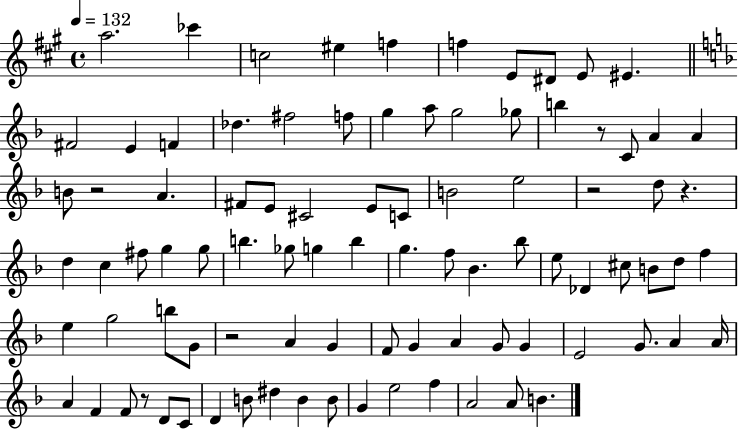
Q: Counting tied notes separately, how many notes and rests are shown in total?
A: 90